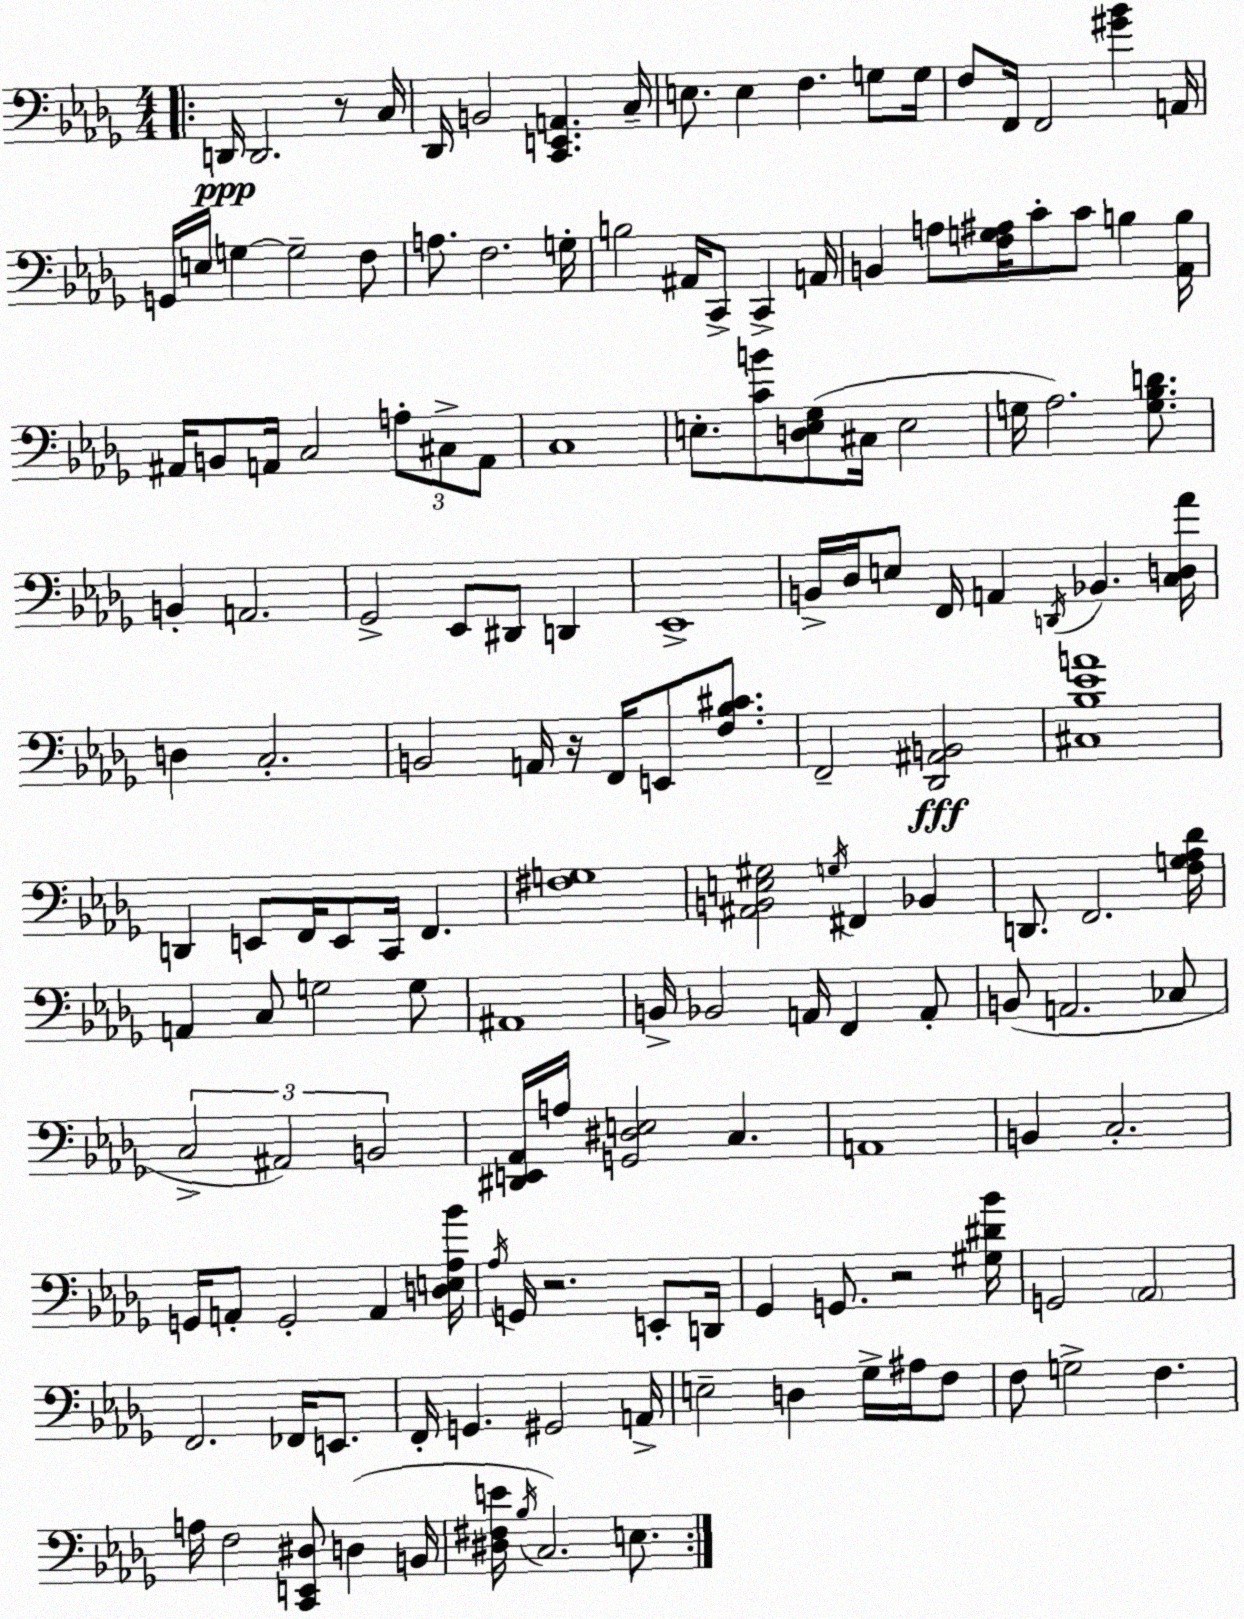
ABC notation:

X:1
T:
M:4/4
L:1/8
K:Bbm clef=bass
|: !ppp!=D,,/2 =D,,6 z C,/2 | D,,/2 =B,,4 [C,,=E,,=A,,]3 !tenuto!C,/2 | =E,3/2 =E,2 F,3 =G, =G,/2 | F, F,,/2 F,,4 [^GB]2 =A,,/2 |
=G,,/2 =E,/2 =G,2- !tenuto!=G,4 F, | =A,3/2 F,6 .=G,/2 | =B,4 ^A,,/2 !accent!C,, !accent!C,,2 =A,,/2 | =B,,2 =A, [F,=G,^A,]/2 .C C =B,2 [_A,,=B,]/2 |
^A,,/2 =B,, =A,,/2 C,4 (3.=A, !accent!^C, =A,, | C,8 | .=E,3/2 [C=B] ([=D,=E,G,] ^C,/2 =E,4 | =G,/2 A,6) [=G,B,=D]3/2 |
.=B,,2 =A,,6 | !accent!G,,4 E,, ^D,, =D,,2 | !accent!E,,8 | !accent!=B,,/2 D,/2 =E, F,,/2 =A,,2 {/=D,,/2} _B,,3 [C,=D,_A]/2 |
=D,2 .C,6 | =B,,4 =A,,/2 z/2 F,,/2 =E,, [F,_B,^C]3/2 | !tenuto!F,,4 !fff![D,,^A,,=B,,]4 | [^C,B,E=A]8 |
=D,,2 =E,, F,,/2 =E,, C,,/2 F,,3 | [^F,=G,]8 | [^A,,=B,,=E,^G,]4 {/=G,/2} ^F,,2 _B,,2 | =D,,3/2 F,,6 [F,=G,A,_D]/2 |
=A,,2 C, =G,4 =G, | ^A,,8 | !accent!=B,,/2 _B,,4 =A,,/2 F,,2 .=A,, | (=B,, =A,,6 _C, |
(3!accent!C,4 ^A,,4) =B,,4 | [^D,,=E,,A,,]/2 =A,/2 [=G,,^D,=E,]4 C,3 | =A,,8 | =B,,2 .C,6 |
=G,,/2 .=A,, .=G,,4 =A,,2 [=D,=E,_A,B]/2 | {/A,/2} =G,,/2 z6 .=E,, =D,,/2 | G,,2 =G,,3/2 z4 [^G,^DB]/2 | =G,,4 A,,4 |
F,,6 _F,,/2 =E,,3/2 | .F,,/2 =G,,3 ^G,,4 !accent!=A,,/2 | !tenuto!=E,4 =D,2 !accent!G,/2 ^A,/2 F, | F, !accent!=G,4 F,3 |
=A,/2 F,4 [C,,=E,,^D,] (=D,2 =B,,/2 | [^D,^F,=E]/2 {/B,/2} C,6) =E,3/2 :|